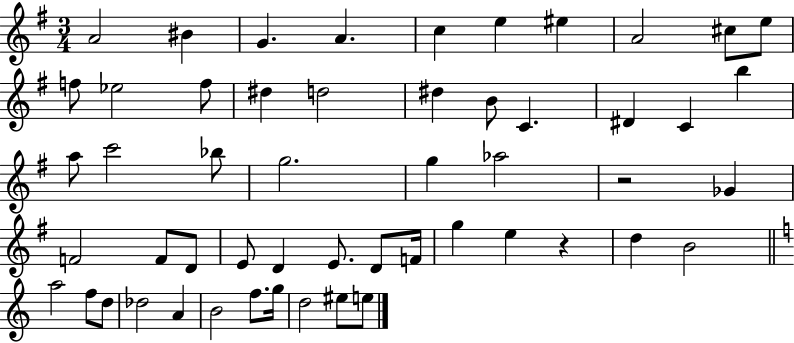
A4/h B#4/q G4/q. A4/q. C5/q E5/q E#5/q A4/h C#5/e E5/e F5/e Eb5/h F5/e D#5/q D5/h D#5/q B4/e C4/q. D#4/q C4/q B5/q A5/e C6/h Bb5/e G5/h. G5/q Ab5/h R/h Gb4/q F4/h F4/e D4/e E4/e D4/q E4/e. D4/e F4/s G5/q E5/q R/q D5/q B4/h A5/h F5/e D5/e Db5/h A4/q B4/h F5/e. G5/s D5/h E#5/e E5/e